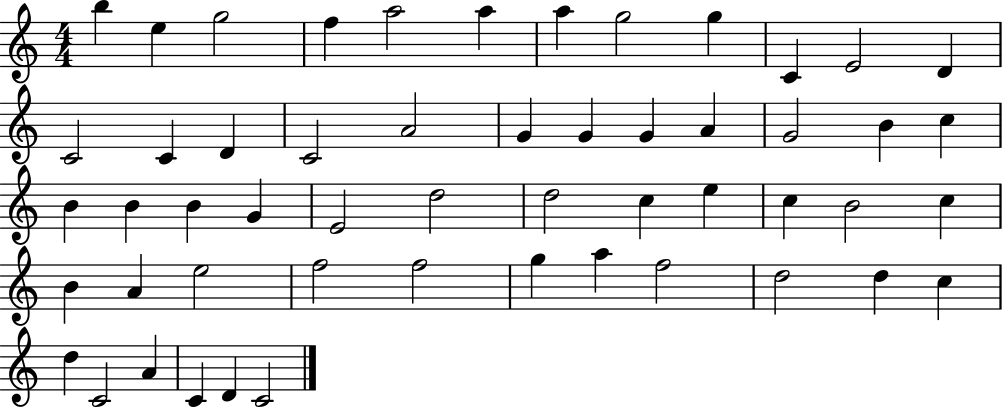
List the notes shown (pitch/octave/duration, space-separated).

B5/q E5/q G5/h F5/q A5/h A5/q A5/q G5/h G5/q C4/q E4/h D4/q C4/h C4/q D4/q C4/h A4/h G4/q G4/q G4/q A4/q G4/h B4/q C5/q B4/q B4/q B4/q G4/q E4/h D5/h D5/h C5/q E5/q C5/q B4/h C5/q B4/q A4/q E5/h F5/h F5/h G5/q A5/q F5/h D5/h D5/q C5/q D5/q C4/h A4/q C4/q D4/q C4/h